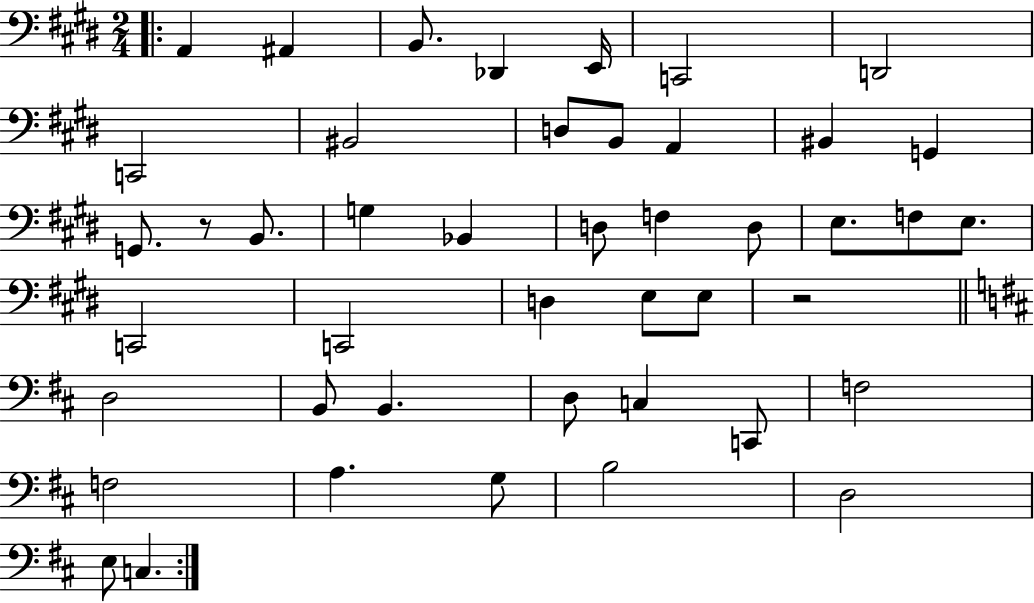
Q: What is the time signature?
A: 2/4